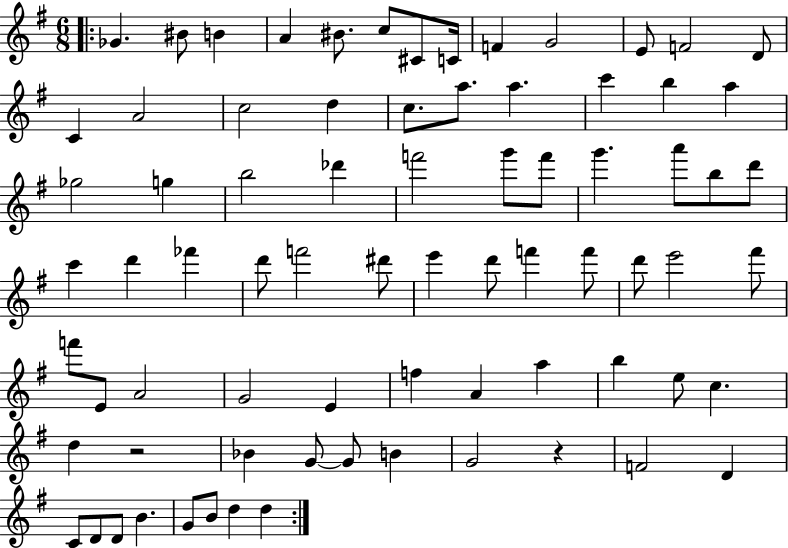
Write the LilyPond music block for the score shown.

{
  \clef treble
  \numericTimeSignature
  \time 6/8
  \key g \major
  \repeat volta 2 { \bar ".|:" ges'4. bis'8 b'4 | a'4 bis'8. c''8 cis'8 c'16 | f'4 g'2 | e'8 f'2 d'8 | \break c'4 a'2 | c''2 d''4 | c''8. a''8. a''4. | c'''4 b''4 a''4 | \break ges''2 g''4 | b''2 des'''4 | f'''2 g'''8 f'''8 | g'''4. a'''8 b''8 d'''8 | \break c'''4 d'''4 fes'''4 | d'''8 f'''2 dis'''8 | e'''4 d'''8 f'''4 f'''8 | d'''8 e'''2 fis'''8 | \break f'''8 e'8 a'2 | g'2 e'4 | f''4 a'4 a''4 | b''4 e''8 c''4. | \break d''4 r2 | bes'4 g'8~ g'8 b'4 | g'2 r4 | f'2 d'4 | \break c'8 d'8 d'8 b'4. | g'8 b'8 d''4 d''4 | }
}